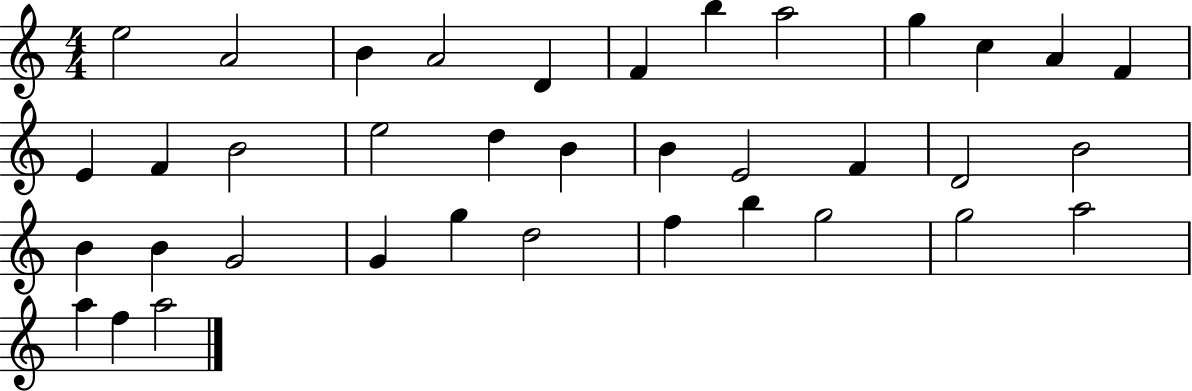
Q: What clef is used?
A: treble